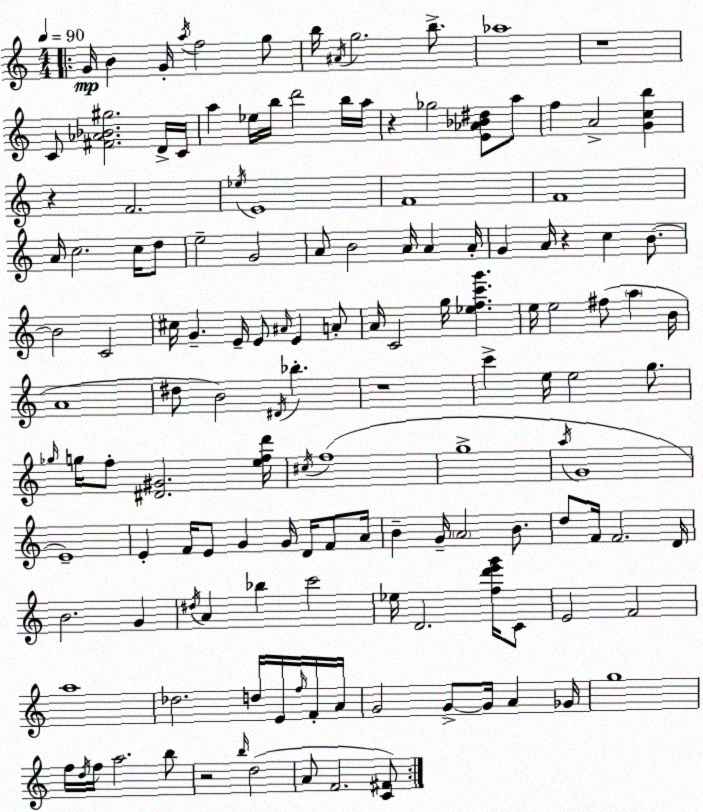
X:1
T:
M:4/4
L:1/8
Q:1/4=90
K:Am
|: !mp!G/2 B2 .G/2 {/a/2} f4 g | b/2 {/^A/2} g6 !accent!b3/2 | _a8 | z8 |
C [^F_A_B^g]6 !accent!D/2 C/2 | a2 _e/2 b/2 d'4 b/2 a/2 | z2 _g4 [E_A_B^d] =a | f2 !accent!A4 [Gcb]2 |
z2 F6 | {/_e/2} =E8 | F8 | F8 |
A/2 c6 c/2 d | !tenuto!e4 G4 | A B4 A/2 A2 .A/2 | G2 A/2 z2 c2 B3/2- |
B4 C4 | ^c/2 !tenuto!G3 !tenuto!E/2 E {^A/2} E2 .=A | A/2 C4 g/2 [_efc'g']3 | e/2 e4 (^f a2 B/2 |
A8 | ^d B4) {/^D/2} ._b3 | z8 | !accent!c'2 e/2 e4 g3/2 |
{_g/2} =g/2 .f [^D^G]6 [ef=d']/2 | {/^c/2} (f8 | !accent!g8 | {/a/2} G8 |
!tenuto!E8) | .E2 F/2 E G2 G/2 D/2 F A/2 | !tenuto!B2 !tenuto!G/2 A4 B3/2 | d F/2 F6 D/2 |
B6 G2 | {/^d/2} A2 _b2 c'4 | _e/2 D6 [fd'=e'g']/2 C | E4 F4 |
a8 | _d6 =d/2 E/2 {f/2} .F/2 A/2 | G4 !accent!G- G/2 A2 _G/2 | g8 |
f/2 {/d/2} f/2 a6 b | z4 {b/2} (d4 | A F6 [C^F]) :|